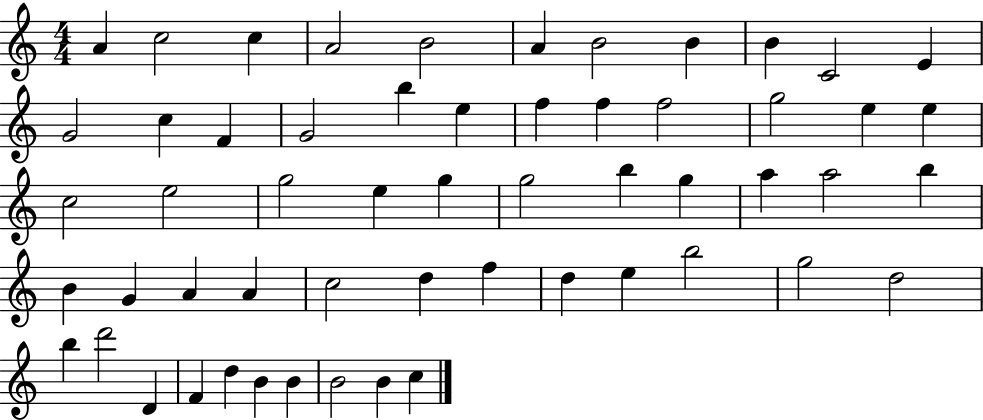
A4/q C5/h C5/q A4/h B4/h A4/q B4/h B4/q B4/q C4/h E4/q G4/h C5/q F4/q G4/h B5/q E5/q F5/q F5/q F5/h G5/h E5/q E5/q C5/h E5/h G5/h E5/q G5/q G5/h B5/q G5/q A5/q A5/h B5/q B4/q G4/q A4/q A4/q C5/h D5/q F5/q D5/q E5/q B5/h G5/h D5/h B5/q D6/h D4/q F4/q D5/q B4/q B4/q B4/h B4/q C5/q